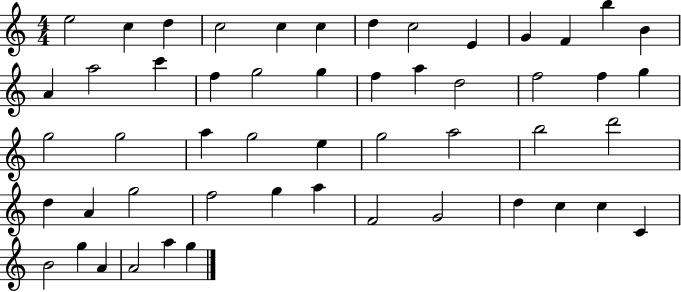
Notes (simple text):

E5/h C5/q D5/q C5/h C5/q C5/q D5/q C5/h E4/q G4/q F4/q B5/q B4/q A4/q A5/h C6/q F5/q G5/h G5/q F5/q A5/q D5/h F5/h F5/q G5/q G5/h G5/h A5/q G5/h E5/q G5/h A5/h B5/h D6/h D5/q A4/q G5/h F5/h G5/q A5/q F4/h G4/h D5/q C5/q C5/q C4/q B4/h G5/q A4/q A4/h A5/q G5/q